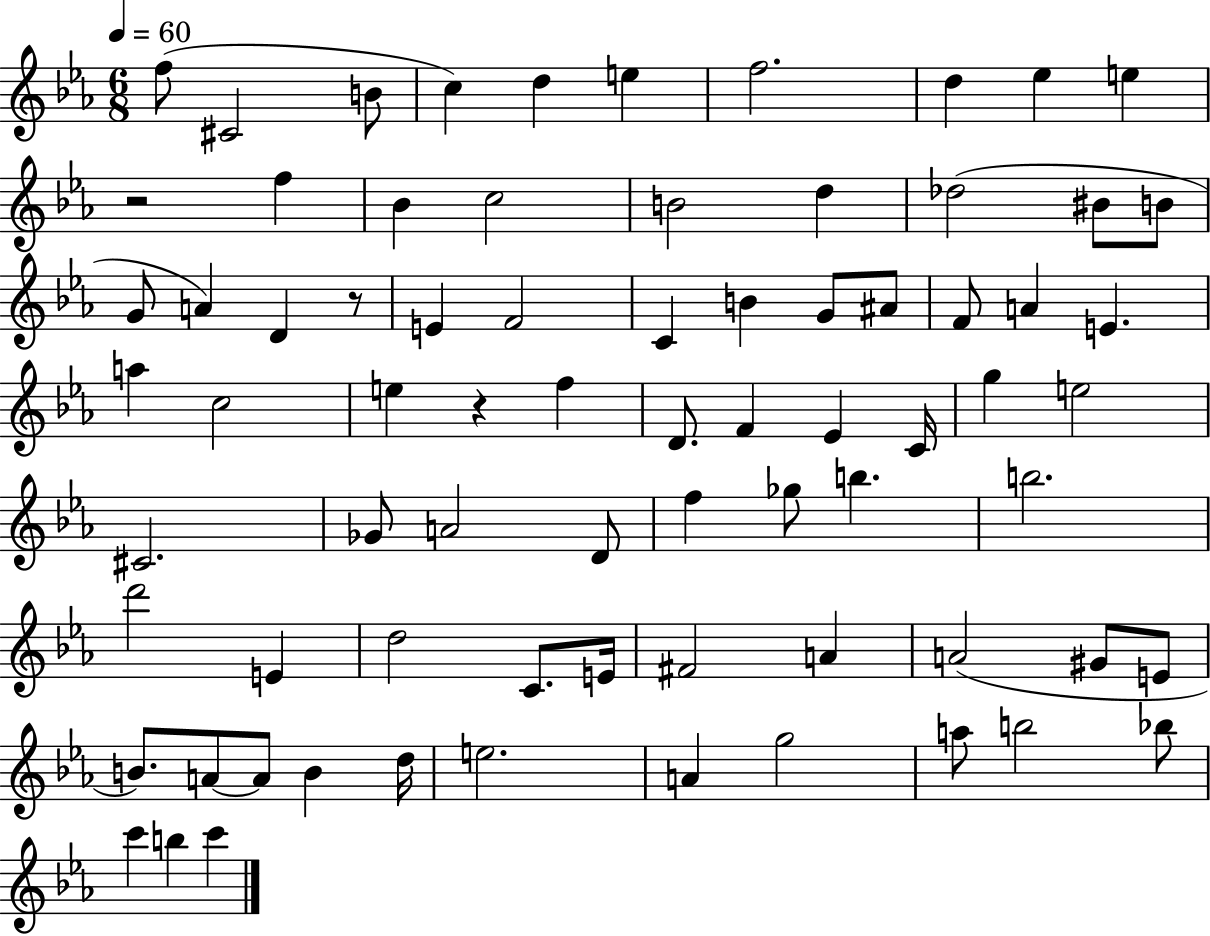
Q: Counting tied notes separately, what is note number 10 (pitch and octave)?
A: E5